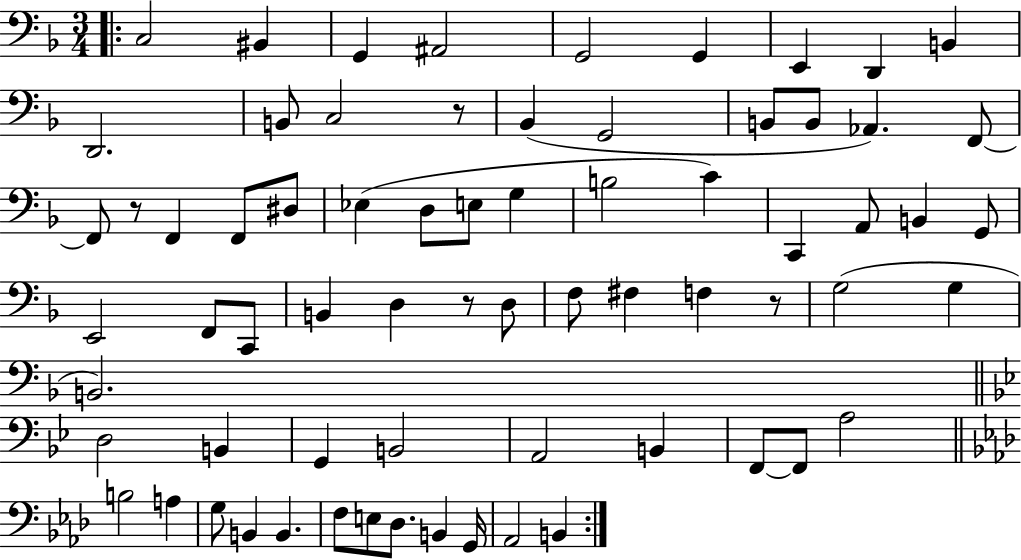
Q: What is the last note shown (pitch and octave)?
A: B2